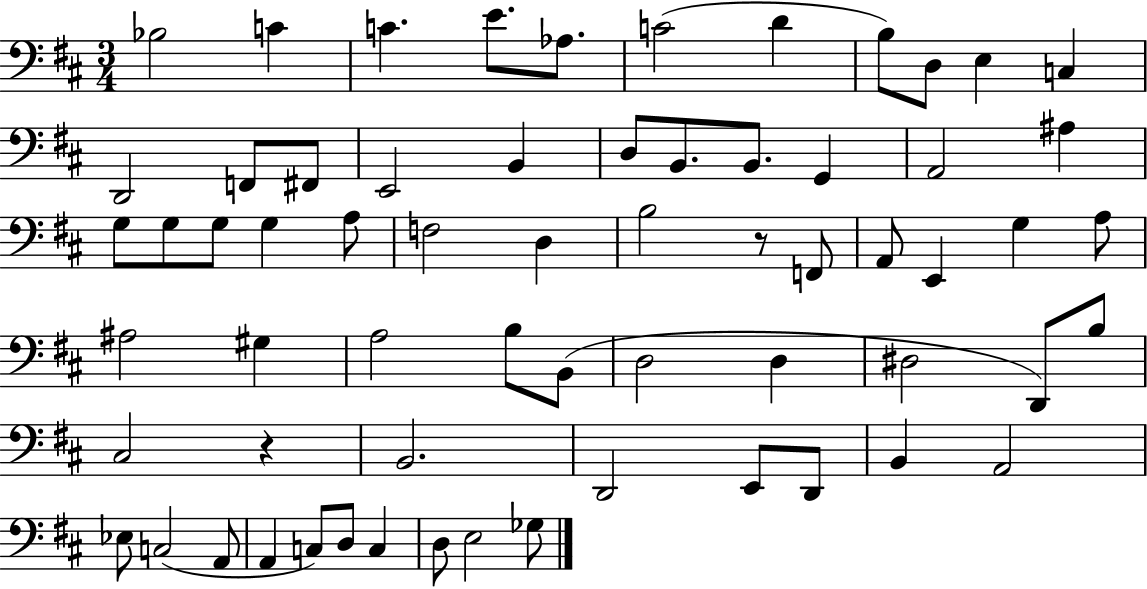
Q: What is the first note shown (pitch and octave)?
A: Bb3